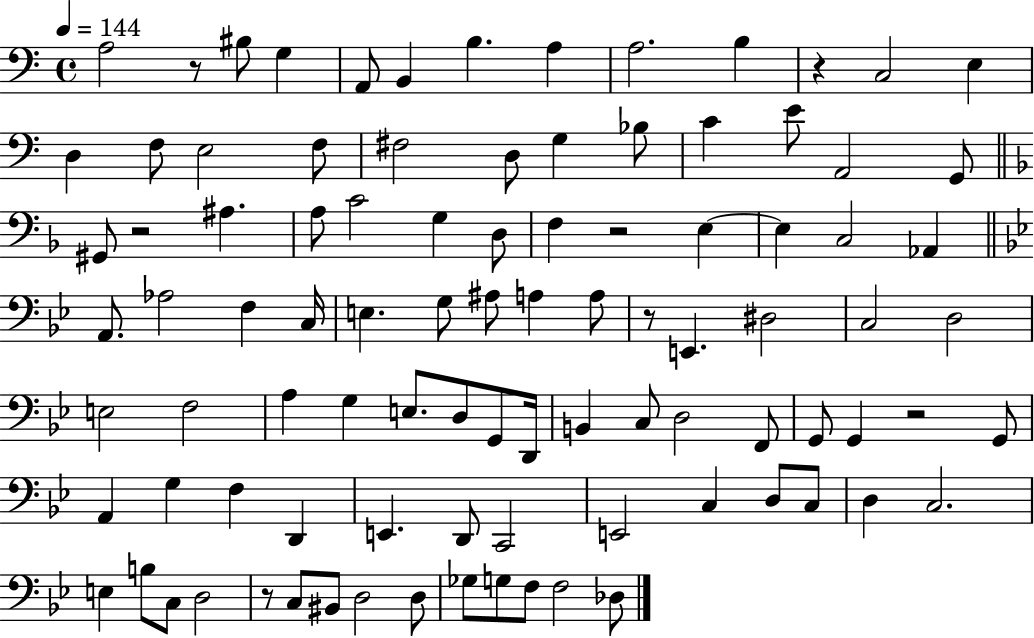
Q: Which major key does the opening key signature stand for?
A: C major